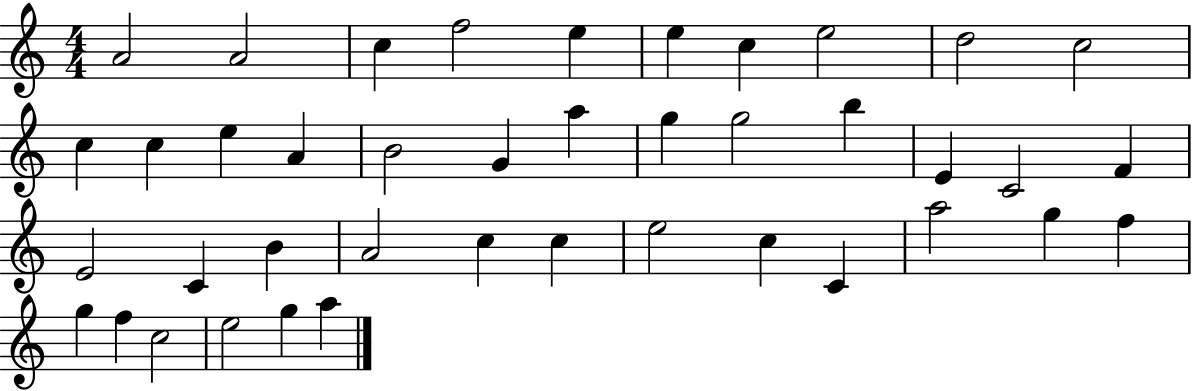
A4/h A4/h C5/q F5/h E5/q E5/q C5/q E5/h D5/h C5/h C5/q C5/q E5/q A4/q B4/h G4/q A5/q G5/q G5/h B5/q E4/q C4/h F4/q E4/h C4/q B4/q A4/h C5/q C5/q E5/h C5/q C4/q A5/h G5/q F5/q G5/q F5/q C5/h E5/h G5/q A5/q